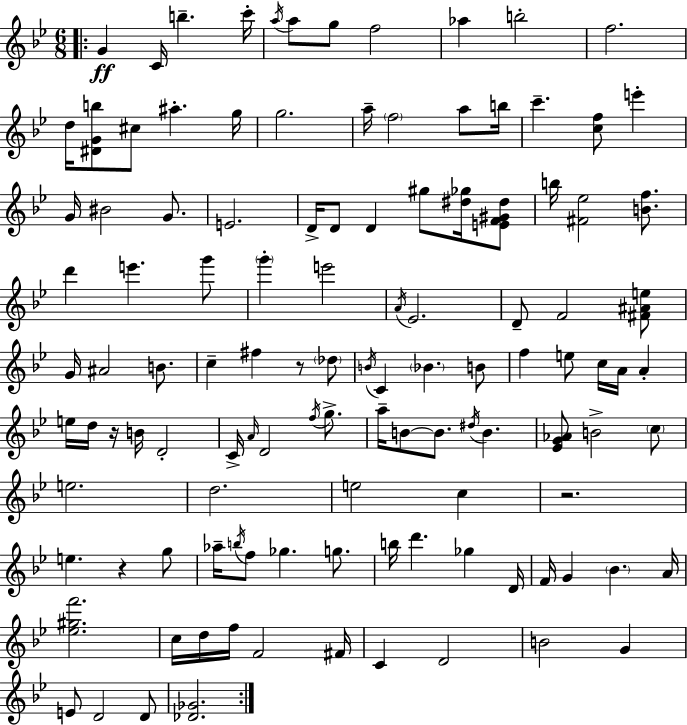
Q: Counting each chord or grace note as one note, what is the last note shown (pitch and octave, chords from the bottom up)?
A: [Db4,Gb4]